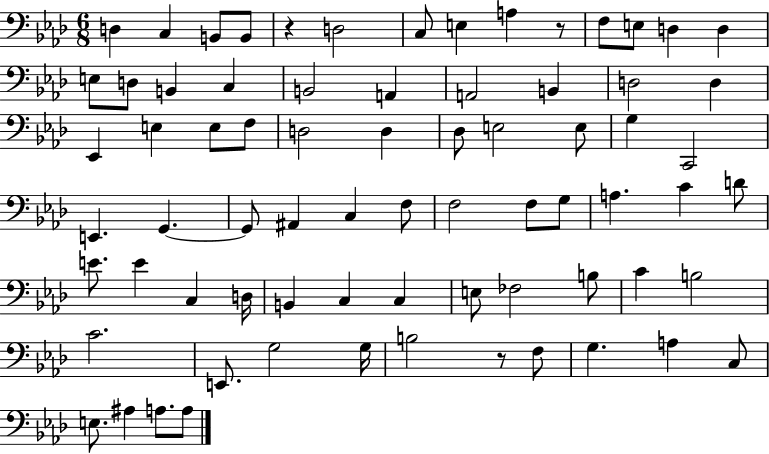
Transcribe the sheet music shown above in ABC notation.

X:1
T:
M:6/8
L:1/8
K:Ab clef=bass
=D,2 C,2 =B,, =B,, | z2 =D,4 | C, =E,2 =A,2 z | F, =E, =D,2 =D,2 |
=E, =D, =B,,2 C,2 | =B,,4 =A,,2 | =A,,4 =B,,2 | =D,4 =D,2 |
E,,2 =E,2 =E, F, | =D,4 =D,2 | D, =E,4 =E, | G,2 C,,4 |
=E,,3 G,,3- | G,, ^A,,2 C,2 F, | F,4 F, G, | =A,3 C2 =D |
=E3/2 =E2 C,2 =D,/2 | =B,,2 C,2 C,2 | =E, _F,4 =B, | C2 =B,4 |
C6 | =E,,3/2 G,4 G,/2 | =B,4 z F, | G,3 =A,2 C, |
=E,3/2 ^A,2 =A,3/2 =A, |]